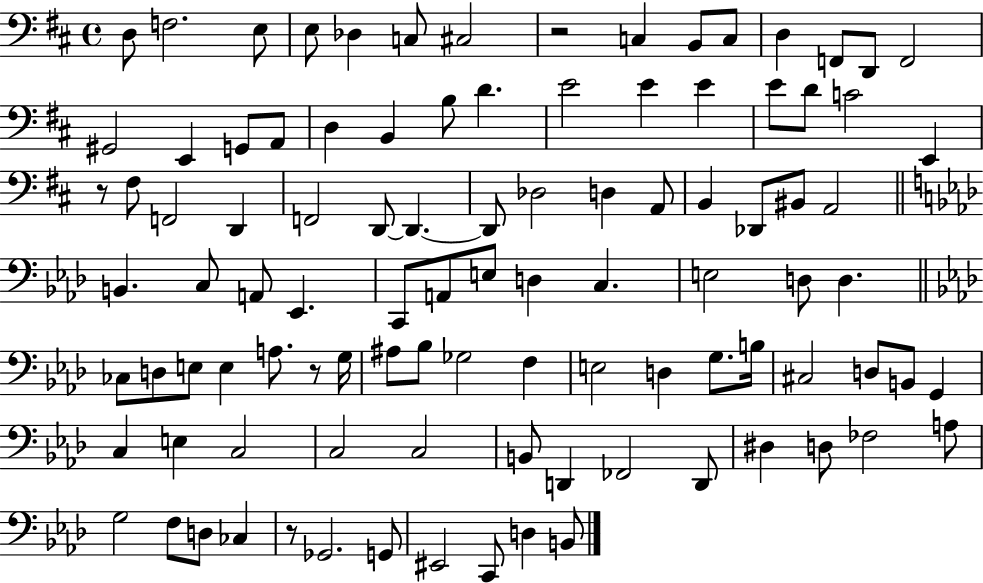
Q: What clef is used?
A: bass